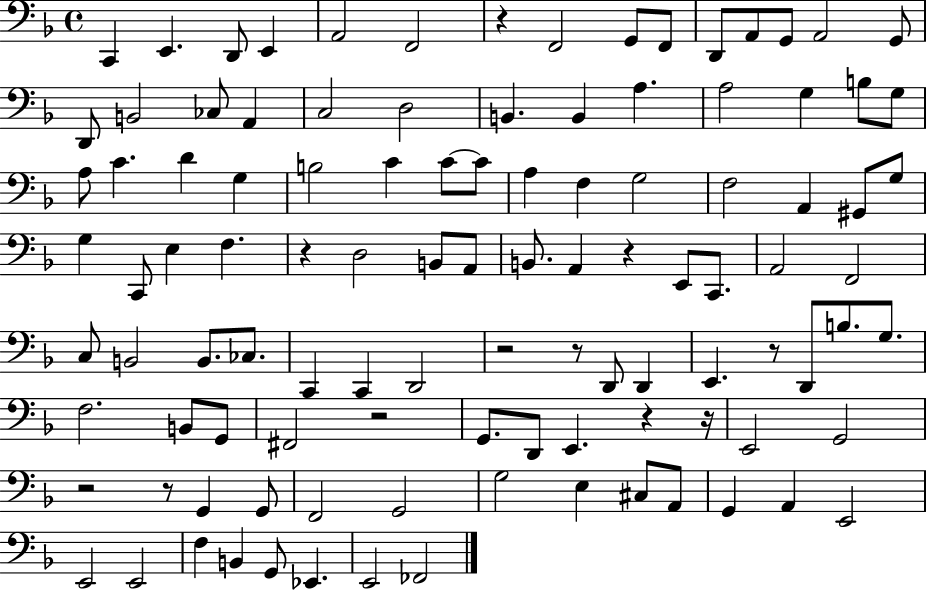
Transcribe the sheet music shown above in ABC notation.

X:1
T:
M:C
L:1/8
K:F clef=bass
C,,2 E,,3 D,, E,,2 | A,,4 F,,4 | z2 F,,4 G,, F,, | D,, A,, G,, A,,4 G,, |
D,, =B,,4 _C, A,,2 | C,4 D,4 | =B,,3 =B,,2 A,3 | A,4 G,2 =B, G, |
A, C3 D2 G,2 | =B,4 C2 C- C | A,2 F,2 G,4 | F,4 A,,2 ^G,, =G, |
G,2 C,, E,2 F,3 | z2 D,4 =B,, A,, | =B,,3/2 A,,2 z2 E,, C,,3/2 | A,,4 F,,4 |
C, =B,,4 =B,,3/2 _C,3/2 | C,,2 C,,2 D,,4 | z4 z D,, D,,2 | E,,3 z D,, =B,3/2 G,3/2 |
F,6 =B,, G,, | ^F,,4 z4 | G,,3/2 D,, E,,3 z2 z/2 | E,,4 G,,4 |
z4 z G,,2 G,, | F,,4 G,,4 | G,4 E,2 ^C, A,, | G,,2 A,,2 E,,4 |
E,,4 E,,4 | F,2 =B,,2 G,, _E,,3 | E,,4 _F,,4 |]